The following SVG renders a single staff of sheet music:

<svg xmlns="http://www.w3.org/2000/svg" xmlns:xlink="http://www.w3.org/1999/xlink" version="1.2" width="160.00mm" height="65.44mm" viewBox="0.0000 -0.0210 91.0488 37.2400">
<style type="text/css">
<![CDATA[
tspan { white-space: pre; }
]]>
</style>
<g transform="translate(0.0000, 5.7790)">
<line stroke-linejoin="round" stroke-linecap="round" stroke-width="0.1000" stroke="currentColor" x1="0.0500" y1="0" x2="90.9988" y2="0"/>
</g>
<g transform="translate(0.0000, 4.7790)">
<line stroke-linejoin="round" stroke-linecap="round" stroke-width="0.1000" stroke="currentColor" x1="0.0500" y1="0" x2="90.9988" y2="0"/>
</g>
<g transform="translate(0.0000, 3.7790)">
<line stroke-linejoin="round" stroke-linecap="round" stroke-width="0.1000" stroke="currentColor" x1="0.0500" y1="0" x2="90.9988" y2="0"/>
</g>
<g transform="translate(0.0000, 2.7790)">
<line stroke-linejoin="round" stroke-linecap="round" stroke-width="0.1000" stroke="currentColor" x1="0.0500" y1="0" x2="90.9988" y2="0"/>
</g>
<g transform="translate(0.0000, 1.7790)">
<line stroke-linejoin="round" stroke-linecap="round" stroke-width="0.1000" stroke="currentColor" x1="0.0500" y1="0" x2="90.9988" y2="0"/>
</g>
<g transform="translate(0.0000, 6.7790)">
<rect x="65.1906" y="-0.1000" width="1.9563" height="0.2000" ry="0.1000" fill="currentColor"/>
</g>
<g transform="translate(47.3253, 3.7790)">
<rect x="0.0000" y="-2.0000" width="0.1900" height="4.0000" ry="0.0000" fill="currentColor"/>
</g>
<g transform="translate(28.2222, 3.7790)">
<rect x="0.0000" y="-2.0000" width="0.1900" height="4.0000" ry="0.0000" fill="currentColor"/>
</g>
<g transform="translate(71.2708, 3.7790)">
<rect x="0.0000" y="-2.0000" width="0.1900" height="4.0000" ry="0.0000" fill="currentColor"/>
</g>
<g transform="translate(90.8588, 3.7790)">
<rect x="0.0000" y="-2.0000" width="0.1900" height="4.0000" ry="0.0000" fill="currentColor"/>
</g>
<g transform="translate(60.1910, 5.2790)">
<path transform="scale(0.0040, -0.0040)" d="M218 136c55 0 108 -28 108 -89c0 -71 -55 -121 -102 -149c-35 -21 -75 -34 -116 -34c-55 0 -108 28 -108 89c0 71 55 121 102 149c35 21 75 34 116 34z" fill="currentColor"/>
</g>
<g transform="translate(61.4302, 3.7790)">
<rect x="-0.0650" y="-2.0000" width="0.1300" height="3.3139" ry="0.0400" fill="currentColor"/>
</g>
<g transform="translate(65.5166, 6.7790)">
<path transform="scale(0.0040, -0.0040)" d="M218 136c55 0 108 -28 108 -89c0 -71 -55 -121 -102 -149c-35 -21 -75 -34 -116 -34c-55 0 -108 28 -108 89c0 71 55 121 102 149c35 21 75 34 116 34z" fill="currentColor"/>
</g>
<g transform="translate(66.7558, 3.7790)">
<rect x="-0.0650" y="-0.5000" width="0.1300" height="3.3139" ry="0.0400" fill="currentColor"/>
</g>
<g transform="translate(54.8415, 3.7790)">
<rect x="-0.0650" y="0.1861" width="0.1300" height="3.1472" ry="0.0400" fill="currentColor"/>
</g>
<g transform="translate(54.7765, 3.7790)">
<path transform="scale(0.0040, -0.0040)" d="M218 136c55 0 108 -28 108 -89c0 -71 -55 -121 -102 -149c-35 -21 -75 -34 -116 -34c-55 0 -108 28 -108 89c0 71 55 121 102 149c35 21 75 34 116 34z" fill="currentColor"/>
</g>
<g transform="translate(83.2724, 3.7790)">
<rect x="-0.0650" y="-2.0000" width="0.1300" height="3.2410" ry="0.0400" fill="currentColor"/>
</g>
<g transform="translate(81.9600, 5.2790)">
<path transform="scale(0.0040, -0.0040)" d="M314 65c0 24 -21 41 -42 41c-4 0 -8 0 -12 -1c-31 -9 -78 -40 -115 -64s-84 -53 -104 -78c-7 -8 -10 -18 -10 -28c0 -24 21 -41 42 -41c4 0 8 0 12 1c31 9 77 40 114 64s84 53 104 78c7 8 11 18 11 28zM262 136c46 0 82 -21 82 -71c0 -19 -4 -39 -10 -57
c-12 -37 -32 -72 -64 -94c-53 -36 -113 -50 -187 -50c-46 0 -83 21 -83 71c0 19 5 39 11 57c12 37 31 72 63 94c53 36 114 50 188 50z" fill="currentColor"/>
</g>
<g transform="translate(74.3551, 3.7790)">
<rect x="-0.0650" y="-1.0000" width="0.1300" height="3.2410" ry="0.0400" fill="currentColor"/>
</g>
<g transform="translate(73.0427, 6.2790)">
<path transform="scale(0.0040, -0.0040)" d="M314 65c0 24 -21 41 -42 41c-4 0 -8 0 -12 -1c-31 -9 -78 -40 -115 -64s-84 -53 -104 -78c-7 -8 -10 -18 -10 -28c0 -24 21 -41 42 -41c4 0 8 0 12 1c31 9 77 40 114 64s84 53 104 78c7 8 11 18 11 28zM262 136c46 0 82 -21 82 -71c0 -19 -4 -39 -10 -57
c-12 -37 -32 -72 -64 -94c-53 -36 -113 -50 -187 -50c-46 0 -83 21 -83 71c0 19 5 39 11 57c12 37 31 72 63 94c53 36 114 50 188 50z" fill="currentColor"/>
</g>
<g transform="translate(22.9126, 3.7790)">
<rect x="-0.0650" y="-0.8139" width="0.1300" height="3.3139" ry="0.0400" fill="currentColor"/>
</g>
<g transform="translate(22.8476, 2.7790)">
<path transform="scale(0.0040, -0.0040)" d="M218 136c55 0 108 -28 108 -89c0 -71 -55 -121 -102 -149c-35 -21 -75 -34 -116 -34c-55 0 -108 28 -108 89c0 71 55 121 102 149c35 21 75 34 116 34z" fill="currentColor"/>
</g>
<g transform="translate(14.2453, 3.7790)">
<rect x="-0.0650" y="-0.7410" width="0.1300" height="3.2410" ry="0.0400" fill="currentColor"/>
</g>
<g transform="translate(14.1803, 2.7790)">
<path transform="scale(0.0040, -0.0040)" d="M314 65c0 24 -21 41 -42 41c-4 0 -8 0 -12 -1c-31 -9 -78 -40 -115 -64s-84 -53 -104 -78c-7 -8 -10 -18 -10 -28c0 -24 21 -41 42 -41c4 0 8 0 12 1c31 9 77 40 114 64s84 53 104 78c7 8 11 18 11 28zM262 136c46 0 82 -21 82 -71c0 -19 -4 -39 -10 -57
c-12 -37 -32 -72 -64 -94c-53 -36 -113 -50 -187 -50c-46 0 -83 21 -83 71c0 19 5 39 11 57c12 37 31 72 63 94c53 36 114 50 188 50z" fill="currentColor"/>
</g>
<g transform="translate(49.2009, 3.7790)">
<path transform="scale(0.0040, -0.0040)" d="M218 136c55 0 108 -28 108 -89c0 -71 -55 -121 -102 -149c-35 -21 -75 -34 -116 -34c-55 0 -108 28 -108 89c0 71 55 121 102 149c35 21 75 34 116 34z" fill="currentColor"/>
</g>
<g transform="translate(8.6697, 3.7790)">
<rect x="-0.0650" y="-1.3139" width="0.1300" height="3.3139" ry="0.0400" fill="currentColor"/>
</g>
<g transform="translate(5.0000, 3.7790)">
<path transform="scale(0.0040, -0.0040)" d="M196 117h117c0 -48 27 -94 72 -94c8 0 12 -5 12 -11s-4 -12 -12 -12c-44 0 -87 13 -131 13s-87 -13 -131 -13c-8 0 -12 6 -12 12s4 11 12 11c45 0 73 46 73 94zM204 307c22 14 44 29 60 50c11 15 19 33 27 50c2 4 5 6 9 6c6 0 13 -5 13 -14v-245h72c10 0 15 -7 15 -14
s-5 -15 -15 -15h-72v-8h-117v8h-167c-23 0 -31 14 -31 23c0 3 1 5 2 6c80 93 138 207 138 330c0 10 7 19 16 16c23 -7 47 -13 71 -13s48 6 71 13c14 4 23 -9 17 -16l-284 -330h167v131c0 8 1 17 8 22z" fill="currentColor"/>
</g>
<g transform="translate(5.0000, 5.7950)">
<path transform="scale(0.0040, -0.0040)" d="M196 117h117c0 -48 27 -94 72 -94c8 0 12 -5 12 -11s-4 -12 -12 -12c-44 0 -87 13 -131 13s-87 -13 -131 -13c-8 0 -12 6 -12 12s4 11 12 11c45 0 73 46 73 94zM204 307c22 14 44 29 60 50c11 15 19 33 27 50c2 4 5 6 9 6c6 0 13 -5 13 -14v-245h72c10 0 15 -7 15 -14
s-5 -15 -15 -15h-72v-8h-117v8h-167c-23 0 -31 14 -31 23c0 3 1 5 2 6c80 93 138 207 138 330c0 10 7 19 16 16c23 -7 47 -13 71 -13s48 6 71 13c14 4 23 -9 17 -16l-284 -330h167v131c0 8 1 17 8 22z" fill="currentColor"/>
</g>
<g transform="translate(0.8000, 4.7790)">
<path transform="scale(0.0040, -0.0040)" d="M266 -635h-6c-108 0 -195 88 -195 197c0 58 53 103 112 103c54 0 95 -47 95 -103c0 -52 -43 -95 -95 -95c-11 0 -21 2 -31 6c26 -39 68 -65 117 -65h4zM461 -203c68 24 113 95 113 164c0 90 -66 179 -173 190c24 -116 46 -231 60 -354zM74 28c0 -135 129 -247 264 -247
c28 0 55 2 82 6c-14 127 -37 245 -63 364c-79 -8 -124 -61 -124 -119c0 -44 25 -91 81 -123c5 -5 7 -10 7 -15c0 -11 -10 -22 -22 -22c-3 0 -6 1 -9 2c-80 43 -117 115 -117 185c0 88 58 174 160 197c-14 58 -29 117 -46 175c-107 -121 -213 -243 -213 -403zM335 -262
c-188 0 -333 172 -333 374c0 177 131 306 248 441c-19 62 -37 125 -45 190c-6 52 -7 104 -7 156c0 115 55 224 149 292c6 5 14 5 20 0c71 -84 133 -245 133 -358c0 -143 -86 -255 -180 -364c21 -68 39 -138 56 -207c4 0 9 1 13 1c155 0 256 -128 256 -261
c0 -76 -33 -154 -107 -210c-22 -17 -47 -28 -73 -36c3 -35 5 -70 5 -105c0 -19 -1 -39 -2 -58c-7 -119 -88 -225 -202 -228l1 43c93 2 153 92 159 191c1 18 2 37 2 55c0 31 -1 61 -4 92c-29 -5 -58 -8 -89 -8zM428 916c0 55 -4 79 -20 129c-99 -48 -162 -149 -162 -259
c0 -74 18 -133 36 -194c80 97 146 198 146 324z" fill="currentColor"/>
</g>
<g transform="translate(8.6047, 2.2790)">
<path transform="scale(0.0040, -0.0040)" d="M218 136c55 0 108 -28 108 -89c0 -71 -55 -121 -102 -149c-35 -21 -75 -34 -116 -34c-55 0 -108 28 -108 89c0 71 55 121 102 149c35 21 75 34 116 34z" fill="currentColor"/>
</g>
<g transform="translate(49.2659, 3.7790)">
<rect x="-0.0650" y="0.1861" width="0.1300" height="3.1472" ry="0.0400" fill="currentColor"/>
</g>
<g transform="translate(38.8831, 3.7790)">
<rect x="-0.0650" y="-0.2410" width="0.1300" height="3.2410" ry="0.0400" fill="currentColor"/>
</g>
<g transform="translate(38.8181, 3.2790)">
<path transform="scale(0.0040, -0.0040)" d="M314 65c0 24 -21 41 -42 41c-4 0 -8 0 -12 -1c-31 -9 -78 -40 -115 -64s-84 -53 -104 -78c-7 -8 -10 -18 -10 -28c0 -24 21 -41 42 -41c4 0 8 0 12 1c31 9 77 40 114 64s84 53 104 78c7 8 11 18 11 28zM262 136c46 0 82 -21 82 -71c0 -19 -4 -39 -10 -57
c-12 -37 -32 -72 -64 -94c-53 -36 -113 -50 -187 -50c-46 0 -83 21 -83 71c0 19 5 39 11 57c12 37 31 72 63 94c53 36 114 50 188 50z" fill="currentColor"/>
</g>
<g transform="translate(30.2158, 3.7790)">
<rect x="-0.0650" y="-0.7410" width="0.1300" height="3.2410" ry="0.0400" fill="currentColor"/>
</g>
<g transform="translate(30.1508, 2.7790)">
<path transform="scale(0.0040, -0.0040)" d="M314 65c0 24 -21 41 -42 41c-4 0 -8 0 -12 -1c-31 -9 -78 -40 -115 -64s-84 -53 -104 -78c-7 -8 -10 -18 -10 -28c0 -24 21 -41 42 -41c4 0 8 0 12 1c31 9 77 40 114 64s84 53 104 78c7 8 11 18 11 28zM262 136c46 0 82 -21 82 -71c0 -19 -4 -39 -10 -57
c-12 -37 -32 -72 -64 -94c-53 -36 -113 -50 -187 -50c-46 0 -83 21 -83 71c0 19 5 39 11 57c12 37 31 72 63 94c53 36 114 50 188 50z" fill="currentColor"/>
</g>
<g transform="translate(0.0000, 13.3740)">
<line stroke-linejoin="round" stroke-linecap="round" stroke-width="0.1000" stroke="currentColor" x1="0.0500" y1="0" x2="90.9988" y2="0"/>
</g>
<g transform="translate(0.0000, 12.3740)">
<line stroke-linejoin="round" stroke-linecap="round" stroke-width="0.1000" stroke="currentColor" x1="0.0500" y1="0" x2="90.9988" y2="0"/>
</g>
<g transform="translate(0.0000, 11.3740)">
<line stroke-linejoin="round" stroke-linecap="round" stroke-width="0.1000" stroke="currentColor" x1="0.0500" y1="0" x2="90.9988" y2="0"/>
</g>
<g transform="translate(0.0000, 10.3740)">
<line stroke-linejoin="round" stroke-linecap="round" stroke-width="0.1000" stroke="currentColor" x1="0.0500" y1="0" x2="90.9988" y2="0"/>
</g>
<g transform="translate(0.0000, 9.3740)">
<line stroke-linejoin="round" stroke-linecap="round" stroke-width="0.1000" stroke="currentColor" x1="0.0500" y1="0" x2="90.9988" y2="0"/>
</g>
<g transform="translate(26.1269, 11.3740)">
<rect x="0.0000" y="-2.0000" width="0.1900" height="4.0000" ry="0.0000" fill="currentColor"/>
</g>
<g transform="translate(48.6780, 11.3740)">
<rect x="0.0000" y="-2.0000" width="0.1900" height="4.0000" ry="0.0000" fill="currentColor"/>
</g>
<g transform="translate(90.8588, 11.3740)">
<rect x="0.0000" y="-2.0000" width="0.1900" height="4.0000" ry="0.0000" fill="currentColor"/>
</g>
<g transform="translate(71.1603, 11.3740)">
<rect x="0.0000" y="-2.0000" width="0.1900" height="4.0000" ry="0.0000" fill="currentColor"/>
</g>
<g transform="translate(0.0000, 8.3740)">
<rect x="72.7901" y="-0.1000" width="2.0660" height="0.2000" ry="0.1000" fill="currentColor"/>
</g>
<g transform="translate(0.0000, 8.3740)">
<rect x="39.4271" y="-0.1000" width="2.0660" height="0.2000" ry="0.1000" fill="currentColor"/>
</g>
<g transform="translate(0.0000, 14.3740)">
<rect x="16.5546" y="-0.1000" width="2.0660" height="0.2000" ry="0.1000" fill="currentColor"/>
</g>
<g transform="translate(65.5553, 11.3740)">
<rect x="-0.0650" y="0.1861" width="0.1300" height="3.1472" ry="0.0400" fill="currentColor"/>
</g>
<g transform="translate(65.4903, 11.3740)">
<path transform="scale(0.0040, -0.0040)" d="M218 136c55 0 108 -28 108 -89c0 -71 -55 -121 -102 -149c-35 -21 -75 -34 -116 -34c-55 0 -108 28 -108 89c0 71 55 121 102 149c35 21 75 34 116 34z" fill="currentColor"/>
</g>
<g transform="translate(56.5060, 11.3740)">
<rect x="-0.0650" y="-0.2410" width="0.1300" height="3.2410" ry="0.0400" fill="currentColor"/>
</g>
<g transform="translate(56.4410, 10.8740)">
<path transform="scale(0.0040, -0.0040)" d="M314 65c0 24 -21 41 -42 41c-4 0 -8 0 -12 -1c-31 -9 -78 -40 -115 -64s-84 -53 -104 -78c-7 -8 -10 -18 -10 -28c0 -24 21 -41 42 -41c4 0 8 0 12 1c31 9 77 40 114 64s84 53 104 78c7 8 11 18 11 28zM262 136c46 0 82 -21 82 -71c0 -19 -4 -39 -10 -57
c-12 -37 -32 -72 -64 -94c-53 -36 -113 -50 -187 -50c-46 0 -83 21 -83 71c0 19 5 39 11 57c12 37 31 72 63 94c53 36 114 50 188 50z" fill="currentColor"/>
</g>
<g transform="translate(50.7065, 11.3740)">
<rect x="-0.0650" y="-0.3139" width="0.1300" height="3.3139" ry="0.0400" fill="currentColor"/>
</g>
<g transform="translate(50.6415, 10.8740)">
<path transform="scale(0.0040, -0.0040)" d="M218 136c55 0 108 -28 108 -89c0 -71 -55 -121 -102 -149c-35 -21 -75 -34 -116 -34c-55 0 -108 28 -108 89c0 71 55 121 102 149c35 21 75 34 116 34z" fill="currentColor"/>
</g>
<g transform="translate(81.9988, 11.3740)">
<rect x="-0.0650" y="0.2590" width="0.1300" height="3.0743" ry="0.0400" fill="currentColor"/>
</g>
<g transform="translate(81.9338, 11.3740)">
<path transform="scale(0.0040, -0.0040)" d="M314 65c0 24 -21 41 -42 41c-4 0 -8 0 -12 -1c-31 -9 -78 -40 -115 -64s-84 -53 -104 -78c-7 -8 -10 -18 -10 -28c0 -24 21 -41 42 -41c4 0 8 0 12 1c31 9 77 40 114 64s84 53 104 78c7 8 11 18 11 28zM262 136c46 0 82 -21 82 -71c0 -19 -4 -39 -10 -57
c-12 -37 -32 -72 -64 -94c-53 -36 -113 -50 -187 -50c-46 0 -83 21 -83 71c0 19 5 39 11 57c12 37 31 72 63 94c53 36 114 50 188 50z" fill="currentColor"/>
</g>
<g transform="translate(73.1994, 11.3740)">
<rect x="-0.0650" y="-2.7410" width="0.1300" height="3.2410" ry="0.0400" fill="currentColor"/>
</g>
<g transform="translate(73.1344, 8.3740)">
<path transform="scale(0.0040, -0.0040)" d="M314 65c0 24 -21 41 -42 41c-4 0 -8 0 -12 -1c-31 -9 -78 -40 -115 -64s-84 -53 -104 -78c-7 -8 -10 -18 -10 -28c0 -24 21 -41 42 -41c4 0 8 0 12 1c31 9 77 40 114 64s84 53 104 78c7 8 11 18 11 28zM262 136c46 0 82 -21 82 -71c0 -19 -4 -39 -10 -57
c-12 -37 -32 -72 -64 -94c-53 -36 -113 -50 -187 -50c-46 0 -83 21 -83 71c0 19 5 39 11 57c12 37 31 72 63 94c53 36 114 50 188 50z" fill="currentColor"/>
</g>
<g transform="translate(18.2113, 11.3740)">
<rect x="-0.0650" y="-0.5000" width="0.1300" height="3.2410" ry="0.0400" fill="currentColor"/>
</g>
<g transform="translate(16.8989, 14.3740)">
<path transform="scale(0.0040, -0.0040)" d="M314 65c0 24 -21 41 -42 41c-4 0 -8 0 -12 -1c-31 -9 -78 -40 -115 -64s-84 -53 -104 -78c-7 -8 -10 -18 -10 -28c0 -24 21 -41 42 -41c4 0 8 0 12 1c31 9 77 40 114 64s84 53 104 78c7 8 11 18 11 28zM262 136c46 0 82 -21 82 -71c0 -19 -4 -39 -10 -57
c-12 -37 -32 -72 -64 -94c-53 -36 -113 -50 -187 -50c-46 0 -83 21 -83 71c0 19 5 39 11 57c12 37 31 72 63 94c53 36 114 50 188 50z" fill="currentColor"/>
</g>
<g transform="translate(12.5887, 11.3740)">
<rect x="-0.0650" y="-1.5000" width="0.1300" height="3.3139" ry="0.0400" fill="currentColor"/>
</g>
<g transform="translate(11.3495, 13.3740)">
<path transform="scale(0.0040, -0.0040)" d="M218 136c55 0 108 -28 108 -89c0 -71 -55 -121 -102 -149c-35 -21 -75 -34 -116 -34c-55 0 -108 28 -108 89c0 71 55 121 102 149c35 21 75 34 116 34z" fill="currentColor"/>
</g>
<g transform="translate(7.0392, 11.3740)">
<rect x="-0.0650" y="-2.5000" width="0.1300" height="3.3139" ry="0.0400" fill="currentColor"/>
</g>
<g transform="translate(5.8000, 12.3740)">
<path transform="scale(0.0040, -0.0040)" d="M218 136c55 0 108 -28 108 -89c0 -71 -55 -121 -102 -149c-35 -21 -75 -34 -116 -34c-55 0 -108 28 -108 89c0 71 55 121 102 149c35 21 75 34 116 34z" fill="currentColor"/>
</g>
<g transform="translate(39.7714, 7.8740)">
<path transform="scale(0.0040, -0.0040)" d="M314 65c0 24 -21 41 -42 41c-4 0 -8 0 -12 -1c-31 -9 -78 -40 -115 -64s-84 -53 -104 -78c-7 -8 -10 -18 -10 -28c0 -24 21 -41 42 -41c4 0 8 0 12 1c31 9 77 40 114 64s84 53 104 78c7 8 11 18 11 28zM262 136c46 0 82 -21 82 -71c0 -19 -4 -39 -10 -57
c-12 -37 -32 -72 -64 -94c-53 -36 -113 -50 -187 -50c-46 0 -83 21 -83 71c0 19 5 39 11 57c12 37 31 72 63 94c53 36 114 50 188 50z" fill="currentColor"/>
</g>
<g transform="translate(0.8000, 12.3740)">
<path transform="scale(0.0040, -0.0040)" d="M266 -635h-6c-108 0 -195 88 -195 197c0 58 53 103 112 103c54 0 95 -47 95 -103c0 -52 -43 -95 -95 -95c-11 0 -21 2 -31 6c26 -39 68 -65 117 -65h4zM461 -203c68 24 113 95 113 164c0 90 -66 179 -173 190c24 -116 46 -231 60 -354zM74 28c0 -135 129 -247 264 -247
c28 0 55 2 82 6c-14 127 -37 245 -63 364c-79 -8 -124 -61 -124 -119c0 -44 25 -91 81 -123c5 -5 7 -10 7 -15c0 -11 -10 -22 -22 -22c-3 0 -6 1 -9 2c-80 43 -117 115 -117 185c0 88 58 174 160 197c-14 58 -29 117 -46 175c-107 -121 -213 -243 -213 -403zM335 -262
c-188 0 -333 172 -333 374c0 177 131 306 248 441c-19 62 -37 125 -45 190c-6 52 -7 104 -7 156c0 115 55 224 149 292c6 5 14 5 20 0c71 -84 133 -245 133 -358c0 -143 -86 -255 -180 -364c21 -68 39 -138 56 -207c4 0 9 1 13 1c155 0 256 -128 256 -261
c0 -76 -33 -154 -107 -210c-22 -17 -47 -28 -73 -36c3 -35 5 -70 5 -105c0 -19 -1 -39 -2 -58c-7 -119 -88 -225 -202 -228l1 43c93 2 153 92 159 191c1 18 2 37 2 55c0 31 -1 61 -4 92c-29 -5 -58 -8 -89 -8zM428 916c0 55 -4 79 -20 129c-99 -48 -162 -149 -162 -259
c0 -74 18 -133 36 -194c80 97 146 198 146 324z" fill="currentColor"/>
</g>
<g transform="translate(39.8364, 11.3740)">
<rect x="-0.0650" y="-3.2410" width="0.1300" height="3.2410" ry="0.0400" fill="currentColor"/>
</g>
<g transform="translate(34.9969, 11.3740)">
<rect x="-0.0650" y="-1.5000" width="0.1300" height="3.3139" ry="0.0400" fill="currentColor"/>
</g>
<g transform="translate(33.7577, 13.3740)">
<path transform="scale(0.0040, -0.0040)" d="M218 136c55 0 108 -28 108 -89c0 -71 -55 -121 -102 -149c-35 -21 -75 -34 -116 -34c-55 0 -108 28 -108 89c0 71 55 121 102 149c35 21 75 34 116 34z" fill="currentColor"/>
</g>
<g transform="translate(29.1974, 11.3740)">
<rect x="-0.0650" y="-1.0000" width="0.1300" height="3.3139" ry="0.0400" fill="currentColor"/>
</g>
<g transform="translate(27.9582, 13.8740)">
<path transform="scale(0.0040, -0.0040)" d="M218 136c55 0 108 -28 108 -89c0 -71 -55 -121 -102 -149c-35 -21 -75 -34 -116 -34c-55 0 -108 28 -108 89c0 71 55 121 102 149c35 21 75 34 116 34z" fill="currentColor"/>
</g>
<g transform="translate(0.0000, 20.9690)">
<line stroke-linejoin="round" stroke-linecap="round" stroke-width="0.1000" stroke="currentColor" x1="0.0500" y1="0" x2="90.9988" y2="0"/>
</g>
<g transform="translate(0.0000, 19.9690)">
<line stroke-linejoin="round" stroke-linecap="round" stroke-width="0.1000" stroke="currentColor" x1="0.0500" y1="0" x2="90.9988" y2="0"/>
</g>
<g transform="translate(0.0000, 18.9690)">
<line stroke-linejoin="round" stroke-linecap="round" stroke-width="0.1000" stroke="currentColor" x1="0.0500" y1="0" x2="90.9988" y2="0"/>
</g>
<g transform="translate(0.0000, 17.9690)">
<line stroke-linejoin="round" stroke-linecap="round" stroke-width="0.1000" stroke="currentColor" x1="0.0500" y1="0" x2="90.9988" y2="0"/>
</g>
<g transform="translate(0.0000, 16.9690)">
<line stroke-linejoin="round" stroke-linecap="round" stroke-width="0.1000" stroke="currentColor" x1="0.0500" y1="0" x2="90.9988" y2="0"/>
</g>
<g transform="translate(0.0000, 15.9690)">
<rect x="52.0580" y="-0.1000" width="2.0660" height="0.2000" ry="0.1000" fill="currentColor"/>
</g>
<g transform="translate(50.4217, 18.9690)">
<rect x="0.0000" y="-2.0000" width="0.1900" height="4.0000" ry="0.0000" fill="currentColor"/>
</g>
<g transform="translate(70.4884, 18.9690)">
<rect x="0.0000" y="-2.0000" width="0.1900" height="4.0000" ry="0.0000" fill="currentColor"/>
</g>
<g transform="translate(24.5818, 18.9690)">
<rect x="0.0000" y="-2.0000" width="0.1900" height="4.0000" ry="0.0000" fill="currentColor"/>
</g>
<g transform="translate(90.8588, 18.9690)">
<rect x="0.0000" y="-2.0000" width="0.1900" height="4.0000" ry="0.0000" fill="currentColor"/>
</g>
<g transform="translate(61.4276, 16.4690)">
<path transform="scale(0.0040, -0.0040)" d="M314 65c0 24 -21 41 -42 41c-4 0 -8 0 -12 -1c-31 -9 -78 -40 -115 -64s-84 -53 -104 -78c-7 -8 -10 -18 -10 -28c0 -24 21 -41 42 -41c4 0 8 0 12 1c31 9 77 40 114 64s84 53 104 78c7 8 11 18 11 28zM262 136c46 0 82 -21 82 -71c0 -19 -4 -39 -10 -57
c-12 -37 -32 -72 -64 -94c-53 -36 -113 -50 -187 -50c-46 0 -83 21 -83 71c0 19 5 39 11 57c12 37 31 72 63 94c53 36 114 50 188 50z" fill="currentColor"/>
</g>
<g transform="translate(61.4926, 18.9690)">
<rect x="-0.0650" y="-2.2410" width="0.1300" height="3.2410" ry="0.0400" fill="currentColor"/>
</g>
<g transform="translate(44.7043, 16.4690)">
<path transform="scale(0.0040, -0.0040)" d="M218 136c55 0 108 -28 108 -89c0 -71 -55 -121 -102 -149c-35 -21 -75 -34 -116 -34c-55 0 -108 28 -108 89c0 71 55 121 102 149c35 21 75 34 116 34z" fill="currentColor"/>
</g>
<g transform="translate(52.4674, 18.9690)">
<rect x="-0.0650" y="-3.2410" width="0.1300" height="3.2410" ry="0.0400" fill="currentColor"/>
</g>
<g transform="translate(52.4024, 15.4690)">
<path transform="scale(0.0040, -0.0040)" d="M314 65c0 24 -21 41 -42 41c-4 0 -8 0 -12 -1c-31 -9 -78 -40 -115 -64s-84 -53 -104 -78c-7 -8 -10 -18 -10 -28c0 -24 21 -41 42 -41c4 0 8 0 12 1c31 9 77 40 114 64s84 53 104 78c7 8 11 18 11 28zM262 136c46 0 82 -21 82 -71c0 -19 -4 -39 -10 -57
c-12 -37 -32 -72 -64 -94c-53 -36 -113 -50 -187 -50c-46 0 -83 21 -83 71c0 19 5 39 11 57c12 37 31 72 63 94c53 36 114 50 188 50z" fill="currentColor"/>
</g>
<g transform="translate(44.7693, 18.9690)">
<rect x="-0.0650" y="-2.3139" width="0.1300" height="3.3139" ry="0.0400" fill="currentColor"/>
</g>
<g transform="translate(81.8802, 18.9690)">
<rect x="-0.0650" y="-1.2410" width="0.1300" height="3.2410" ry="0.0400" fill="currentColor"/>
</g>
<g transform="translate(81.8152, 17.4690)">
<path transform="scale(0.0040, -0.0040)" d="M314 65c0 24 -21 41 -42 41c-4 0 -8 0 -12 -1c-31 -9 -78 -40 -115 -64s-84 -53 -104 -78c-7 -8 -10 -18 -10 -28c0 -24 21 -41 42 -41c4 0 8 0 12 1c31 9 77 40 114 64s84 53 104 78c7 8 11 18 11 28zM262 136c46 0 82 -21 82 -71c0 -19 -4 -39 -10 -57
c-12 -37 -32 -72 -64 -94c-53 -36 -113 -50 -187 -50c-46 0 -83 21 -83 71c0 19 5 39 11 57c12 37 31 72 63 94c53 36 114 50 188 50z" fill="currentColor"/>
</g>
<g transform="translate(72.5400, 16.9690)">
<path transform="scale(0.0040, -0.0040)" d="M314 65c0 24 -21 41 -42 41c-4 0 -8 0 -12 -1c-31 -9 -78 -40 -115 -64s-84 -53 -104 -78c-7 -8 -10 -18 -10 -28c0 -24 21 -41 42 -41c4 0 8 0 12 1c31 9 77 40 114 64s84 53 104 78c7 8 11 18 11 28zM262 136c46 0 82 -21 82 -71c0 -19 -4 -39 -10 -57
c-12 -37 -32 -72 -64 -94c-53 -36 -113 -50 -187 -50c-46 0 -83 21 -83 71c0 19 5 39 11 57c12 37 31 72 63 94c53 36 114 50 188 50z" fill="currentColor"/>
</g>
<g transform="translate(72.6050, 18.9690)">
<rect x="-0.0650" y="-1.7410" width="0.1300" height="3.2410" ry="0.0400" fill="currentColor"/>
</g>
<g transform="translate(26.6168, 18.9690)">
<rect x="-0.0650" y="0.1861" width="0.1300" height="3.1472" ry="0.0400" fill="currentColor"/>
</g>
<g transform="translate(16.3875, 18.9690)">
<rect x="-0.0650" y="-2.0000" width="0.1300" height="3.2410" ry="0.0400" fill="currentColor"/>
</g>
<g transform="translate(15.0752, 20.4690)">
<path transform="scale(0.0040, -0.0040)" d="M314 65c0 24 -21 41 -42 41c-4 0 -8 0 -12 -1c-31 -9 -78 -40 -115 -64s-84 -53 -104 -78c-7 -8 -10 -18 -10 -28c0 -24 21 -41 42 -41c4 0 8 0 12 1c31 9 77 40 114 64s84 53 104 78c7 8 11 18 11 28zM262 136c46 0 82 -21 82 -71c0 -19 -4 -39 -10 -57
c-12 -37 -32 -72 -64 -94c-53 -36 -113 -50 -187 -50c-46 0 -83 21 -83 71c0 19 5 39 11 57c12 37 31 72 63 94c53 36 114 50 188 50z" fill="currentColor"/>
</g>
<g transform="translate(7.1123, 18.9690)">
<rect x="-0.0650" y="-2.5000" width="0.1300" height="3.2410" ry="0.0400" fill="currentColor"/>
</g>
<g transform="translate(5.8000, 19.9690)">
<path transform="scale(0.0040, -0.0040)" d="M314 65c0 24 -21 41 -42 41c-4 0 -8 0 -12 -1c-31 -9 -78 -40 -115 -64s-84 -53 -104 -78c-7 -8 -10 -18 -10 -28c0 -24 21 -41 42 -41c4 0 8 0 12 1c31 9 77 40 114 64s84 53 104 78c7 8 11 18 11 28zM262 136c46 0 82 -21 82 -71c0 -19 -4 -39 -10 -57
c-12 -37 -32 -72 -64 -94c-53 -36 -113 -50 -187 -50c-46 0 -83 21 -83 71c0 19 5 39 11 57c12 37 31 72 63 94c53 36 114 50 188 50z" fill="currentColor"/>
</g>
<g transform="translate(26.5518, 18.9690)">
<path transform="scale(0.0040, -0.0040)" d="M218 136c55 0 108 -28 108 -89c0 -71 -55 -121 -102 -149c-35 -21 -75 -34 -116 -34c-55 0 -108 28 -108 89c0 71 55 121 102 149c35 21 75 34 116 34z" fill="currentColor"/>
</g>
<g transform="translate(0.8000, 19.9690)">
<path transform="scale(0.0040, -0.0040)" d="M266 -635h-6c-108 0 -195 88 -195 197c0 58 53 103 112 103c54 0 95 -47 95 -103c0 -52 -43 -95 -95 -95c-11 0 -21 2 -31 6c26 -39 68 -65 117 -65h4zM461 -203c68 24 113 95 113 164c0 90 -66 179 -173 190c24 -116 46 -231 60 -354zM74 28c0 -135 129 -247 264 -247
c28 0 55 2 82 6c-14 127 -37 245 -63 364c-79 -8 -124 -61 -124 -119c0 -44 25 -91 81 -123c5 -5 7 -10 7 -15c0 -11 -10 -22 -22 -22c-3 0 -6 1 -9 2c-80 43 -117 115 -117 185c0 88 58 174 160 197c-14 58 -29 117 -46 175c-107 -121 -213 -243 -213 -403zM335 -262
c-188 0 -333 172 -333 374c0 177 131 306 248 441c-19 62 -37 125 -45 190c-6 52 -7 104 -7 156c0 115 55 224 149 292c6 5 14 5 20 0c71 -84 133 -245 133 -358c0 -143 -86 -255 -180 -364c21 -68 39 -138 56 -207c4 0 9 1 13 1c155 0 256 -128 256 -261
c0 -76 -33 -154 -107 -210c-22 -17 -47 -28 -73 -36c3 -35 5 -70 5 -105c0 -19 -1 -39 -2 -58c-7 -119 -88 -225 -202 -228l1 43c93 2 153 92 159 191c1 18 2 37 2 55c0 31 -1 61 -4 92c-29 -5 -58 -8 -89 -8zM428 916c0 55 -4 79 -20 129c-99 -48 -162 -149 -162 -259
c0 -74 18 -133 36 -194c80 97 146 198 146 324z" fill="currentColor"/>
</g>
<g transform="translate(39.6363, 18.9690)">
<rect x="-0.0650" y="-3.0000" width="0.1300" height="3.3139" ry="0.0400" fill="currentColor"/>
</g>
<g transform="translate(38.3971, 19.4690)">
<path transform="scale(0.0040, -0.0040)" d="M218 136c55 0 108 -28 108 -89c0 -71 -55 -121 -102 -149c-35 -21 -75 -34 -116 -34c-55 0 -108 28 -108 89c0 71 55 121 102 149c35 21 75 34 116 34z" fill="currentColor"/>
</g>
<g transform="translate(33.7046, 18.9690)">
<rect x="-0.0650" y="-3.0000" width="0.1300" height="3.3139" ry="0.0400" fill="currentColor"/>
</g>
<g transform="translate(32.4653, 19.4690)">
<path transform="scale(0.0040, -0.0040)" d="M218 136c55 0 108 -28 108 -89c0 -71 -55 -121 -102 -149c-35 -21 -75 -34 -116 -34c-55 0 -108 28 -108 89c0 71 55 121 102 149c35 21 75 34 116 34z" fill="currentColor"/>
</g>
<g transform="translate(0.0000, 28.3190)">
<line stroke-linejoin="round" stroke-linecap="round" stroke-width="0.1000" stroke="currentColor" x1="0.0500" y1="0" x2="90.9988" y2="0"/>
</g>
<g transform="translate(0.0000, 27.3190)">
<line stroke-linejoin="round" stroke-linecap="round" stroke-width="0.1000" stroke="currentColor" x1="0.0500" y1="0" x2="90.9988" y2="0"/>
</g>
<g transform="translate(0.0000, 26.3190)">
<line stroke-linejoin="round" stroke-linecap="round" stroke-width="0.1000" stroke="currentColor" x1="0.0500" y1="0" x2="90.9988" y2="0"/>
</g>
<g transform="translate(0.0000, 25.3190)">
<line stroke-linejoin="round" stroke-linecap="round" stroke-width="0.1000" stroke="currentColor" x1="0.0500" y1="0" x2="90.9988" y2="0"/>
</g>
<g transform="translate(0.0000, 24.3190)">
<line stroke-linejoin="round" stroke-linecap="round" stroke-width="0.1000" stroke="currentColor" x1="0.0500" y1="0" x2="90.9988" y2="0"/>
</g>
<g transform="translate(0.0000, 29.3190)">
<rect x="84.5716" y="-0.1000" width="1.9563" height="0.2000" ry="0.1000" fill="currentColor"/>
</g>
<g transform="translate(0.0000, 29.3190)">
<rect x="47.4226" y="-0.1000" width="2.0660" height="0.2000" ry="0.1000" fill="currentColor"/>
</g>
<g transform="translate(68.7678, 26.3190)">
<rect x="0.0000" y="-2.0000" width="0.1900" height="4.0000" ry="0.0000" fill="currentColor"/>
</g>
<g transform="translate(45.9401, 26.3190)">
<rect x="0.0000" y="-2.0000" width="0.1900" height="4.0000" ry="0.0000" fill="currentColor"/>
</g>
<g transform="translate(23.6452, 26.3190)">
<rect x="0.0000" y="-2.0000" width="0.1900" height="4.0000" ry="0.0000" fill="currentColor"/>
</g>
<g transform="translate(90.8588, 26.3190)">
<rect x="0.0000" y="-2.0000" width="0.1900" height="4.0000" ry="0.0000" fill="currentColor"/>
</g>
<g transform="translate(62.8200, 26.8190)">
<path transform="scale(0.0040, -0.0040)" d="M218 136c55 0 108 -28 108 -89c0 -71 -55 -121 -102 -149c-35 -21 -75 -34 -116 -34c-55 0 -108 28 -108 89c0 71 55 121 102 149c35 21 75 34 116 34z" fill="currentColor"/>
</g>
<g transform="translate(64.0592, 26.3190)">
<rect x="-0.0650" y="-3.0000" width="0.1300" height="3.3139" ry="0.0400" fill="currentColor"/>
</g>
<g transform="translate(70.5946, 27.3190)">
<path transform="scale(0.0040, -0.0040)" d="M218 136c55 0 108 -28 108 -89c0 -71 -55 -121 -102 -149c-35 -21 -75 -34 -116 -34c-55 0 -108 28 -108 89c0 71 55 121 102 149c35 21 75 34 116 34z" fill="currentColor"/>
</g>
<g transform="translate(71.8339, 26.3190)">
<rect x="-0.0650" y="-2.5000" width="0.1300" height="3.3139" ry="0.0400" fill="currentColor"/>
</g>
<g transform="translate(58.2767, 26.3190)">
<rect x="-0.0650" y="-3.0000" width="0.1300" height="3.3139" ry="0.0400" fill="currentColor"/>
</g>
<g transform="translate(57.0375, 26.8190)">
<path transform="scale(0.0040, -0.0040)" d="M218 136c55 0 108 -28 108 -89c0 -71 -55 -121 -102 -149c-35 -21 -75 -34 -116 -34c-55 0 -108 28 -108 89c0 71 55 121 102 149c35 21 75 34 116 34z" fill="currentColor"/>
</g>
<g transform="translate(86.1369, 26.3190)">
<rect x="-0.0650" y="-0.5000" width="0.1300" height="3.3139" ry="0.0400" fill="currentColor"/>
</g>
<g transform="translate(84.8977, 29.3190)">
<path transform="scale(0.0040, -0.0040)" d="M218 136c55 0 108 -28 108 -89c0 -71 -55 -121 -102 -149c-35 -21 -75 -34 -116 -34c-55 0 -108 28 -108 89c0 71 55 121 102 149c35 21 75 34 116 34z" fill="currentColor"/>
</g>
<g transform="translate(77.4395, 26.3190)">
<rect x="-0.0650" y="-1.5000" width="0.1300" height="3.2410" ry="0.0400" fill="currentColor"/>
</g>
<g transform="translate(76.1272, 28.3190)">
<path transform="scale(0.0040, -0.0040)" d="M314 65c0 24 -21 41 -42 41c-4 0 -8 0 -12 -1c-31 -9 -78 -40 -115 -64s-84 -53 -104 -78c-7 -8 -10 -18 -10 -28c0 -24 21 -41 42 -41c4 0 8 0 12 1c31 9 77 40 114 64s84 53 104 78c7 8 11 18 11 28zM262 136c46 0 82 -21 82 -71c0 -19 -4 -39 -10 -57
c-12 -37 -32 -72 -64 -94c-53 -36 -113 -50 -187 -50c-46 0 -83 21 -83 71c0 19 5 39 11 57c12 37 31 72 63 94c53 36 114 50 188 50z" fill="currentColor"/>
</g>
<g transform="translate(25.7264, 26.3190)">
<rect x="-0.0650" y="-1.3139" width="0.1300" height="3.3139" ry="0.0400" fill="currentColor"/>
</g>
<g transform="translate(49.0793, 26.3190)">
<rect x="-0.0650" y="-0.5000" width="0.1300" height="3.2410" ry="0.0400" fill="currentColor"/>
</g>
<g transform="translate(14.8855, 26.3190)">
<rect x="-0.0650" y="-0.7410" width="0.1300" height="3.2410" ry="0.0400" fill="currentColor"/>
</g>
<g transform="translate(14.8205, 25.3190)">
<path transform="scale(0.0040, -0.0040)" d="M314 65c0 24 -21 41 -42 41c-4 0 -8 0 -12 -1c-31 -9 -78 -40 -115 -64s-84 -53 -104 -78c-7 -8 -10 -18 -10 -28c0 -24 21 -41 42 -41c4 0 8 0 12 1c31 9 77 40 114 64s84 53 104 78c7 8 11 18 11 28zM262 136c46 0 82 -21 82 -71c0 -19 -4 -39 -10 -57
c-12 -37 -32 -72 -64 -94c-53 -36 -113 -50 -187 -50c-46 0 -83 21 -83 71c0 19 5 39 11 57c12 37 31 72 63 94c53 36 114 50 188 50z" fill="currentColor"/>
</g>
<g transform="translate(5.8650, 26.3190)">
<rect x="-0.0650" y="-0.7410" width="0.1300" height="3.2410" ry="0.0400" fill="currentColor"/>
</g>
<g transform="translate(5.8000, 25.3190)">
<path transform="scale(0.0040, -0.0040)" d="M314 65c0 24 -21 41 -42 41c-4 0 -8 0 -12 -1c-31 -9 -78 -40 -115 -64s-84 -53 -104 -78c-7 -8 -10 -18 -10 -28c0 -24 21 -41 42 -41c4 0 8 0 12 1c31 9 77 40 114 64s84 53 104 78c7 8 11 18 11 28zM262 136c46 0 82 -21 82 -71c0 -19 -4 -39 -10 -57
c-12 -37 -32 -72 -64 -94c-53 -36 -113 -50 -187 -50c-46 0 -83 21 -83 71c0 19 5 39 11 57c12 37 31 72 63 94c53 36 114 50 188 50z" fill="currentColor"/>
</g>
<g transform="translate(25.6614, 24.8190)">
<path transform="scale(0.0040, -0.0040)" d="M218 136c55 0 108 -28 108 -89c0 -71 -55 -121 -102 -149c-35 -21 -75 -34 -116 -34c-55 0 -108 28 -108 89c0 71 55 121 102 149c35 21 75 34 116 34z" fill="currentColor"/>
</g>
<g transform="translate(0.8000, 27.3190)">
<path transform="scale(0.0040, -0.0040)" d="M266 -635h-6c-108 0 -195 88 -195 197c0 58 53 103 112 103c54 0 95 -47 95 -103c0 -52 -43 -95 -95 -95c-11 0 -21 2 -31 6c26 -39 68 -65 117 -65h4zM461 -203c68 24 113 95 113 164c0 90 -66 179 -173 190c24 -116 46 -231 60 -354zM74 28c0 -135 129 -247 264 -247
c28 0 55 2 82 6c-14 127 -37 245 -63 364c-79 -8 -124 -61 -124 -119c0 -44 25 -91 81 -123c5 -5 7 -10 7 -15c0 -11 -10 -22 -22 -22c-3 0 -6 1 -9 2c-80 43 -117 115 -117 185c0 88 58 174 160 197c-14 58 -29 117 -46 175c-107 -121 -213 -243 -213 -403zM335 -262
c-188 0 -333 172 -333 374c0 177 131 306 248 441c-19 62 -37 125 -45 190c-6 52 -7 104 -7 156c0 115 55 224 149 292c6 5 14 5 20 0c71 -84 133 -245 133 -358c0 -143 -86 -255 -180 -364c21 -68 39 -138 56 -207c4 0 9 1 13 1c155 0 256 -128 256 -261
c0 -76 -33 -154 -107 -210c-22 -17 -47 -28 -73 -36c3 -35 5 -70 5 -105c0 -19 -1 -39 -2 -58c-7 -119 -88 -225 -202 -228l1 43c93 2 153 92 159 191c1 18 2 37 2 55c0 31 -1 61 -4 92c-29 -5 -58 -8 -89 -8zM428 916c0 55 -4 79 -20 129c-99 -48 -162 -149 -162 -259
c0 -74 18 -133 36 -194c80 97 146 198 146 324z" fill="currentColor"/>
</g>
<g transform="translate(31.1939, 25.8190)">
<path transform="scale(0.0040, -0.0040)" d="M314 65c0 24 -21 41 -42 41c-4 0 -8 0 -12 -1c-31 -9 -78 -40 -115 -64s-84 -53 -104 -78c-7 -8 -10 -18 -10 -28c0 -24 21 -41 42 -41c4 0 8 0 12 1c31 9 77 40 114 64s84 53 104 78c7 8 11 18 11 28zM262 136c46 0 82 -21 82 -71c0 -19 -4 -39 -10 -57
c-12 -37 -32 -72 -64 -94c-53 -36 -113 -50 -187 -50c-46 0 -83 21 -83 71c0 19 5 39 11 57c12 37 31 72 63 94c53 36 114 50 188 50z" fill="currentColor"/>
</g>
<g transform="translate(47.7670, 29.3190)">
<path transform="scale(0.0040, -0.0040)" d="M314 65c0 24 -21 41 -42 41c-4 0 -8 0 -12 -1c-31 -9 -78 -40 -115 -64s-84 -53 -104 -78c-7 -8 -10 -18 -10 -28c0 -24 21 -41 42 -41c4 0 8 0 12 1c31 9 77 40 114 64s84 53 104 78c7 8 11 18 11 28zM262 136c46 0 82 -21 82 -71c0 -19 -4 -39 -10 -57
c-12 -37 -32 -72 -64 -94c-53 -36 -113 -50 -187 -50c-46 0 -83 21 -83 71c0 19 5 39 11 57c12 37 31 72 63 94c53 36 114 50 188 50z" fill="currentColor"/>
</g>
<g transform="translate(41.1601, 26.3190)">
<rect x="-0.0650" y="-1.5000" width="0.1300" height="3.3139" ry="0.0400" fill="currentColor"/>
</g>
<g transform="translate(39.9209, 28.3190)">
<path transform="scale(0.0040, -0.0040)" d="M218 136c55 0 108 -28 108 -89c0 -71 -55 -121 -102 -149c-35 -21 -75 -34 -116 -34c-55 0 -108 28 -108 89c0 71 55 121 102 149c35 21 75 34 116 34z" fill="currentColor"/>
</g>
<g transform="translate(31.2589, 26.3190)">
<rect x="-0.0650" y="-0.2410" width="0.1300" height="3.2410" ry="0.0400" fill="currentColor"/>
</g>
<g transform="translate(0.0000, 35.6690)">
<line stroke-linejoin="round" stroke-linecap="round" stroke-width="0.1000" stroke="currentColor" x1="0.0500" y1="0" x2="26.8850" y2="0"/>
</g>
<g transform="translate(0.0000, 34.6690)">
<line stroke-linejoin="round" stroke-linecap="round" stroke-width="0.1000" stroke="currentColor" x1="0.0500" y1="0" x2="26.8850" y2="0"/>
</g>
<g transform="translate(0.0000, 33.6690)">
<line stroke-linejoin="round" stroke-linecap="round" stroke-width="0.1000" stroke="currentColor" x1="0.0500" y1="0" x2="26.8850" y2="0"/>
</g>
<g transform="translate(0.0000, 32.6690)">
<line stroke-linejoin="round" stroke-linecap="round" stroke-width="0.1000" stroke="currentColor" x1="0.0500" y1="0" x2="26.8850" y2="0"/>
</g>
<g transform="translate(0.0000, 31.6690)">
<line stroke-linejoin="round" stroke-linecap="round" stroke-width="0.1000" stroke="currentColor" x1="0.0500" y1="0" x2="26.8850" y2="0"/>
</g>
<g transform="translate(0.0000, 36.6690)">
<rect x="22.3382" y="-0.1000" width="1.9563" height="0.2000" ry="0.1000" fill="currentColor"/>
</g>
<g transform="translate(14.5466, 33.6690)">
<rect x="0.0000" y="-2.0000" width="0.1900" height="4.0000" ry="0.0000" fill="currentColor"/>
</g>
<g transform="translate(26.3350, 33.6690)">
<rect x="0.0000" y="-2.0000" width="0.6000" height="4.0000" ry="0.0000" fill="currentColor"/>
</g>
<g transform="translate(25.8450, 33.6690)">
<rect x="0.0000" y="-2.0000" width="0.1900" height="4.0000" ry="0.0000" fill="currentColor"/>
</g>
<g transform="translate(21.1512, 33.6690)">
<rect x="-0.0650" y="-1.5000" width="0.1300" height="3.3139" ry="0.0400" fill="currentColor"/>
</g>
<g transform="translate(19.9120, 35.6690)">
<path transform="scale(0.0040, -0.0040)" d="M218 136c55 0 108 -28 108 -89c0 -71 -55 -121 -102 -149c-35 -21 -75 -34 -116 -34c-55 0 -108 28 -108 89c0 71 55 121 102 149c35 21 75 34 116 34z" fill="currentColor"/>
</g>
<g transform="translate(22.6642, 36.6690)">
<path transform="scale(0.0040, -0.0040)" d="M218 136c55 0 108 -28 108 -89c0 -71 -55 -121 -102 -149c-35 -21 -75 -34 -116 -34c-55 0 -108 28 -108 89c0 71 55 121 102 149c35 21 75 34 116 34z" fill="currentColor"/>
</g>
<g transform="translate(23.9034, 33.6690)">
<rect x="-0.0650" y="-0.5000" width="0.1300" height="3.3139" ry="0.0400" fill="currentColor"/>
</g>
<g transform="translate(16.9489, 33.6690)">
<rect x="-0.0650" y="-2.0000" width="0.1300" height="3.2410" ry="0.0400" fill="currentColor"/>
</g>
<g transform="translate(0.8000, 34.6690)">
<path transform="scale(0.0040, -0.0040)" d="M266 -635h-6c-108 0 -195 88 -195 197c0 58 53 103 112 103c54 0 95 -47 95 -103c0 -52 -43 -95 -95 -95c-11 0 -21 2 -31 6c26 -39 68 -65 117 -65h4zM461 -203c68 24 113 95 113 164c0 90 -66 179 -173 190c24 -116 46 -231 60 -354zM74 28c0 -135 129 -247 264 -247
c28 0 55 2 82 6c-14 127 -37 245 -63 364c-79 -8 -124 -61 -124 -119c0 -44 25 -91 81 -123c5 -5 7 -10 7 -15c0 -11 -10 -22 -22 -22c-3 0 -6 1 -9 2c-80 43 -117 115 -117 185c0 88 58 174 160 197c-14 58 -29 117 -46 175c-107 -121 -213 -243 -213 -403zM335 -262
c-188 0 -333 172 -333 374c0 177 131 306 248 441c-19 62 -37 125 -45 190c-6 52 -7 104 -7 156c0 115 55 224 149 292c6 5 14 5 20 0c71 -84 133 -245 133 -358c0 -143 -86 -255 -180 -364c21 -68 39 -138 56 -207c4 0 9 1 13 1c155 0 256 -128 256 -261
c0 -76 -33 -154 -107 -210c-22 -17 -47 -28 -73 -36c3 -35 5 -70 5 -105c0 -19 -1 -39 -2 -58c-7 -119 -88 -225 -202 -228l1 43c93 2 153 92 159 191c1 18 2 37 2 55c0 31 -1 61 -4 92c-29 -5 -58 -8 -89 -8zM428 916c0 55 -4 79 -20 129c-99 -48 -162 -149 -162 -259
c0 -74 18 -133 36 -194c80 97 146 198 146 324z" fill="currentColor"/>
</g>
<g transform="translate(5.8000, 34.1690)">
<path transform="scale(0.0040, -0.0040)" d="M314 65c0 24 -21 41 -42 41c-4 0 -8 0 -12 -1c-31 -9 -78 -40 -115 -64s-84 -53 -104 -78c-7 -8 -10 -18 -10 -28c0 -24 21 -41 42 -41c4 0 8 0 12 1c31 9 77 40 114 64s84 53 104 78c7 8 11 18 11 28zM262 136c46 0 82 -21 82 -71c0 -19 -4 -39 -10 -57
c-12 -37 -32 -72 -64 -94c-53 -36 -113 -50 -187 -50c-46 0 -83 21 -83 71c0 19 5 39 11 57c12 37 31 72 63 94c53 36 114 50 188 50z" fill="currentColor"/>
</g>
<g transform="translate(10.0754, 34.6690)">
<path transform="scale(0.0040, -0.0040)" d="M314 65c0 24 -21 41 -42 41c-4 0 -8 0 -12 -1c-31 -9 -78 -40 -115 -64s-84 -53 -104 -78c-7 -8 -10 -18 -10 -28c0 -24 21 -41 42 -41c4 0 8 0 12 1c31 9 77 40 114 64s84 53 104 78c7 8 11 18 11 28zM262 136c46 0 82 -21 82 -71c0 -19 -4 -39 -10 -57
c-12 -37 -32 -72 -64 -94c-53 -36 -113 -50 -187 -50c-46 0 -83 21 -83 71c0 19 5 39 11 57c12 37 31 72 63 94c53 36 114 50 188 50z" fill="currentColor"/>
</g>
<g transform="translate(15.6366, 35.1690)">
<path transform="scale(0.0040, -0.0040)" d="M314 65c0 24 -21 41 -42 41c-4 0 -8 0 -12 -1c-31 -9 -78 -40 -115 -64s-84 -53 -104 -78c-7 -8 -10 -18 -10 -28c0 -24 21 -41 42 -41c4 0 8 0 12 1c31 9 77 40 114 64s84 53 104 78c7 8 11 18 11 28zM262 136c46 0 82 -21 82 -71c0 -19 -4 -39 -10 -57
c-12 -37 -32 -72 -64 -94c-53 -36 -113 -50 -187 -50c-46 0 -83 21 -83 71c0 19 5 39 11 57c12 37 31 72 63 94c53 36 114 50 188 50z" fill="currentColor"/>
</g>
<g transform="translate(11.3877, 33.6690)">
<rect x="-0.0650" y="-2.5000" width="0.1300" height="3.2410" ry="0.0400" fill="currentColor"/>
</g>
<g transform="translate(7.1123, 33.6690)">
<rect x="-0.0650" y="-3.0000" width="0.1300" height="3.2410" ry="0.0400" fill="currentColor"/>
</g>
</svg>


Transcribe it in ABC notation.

X:1
T:
M:4/4
L:1/8
K:C
e2 d4 d2 | d4 c4 | B2 B2 F2 C2 | D4 F4 |
G2 E2 C4 | D2 E2 b4 | c2 c4 B2 | a4 B4 |
G4 F4 | B2 A2 A2 g2 | b4 g4 | f4 e4 |
d4 d4 | e2 c4 E2 | C4 A2 A2 | G2 E4 C2 |
A4 G4 | F4 E2 C2 |]